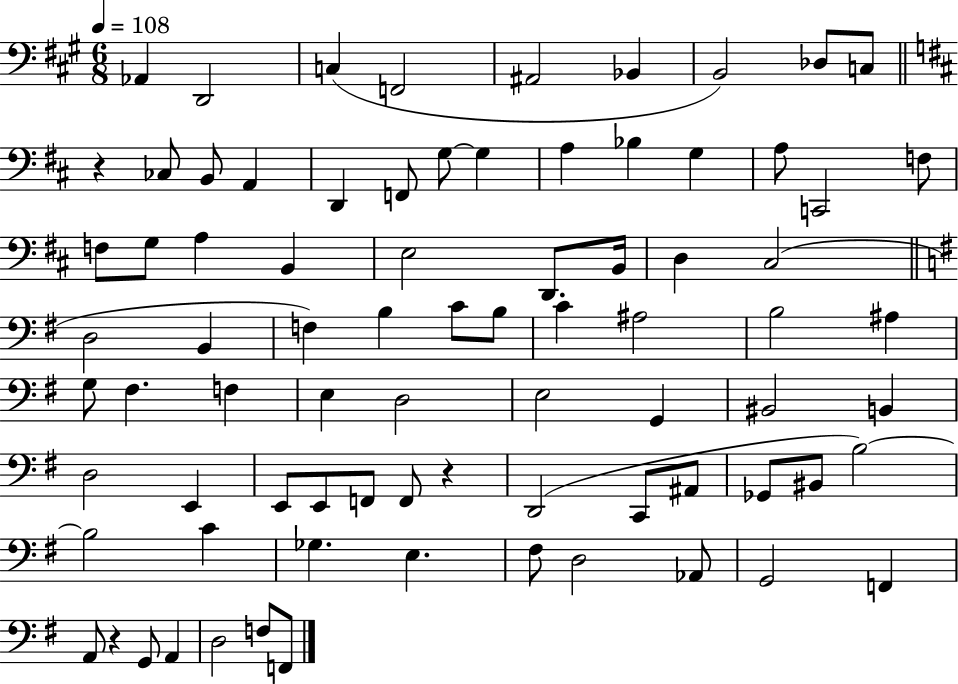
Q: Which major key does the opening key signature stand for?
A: A major